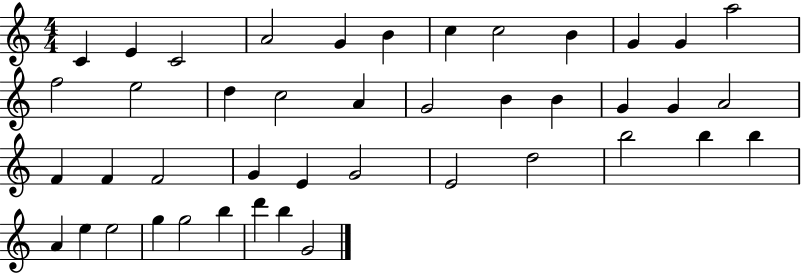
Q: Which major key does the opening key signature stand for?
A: C major